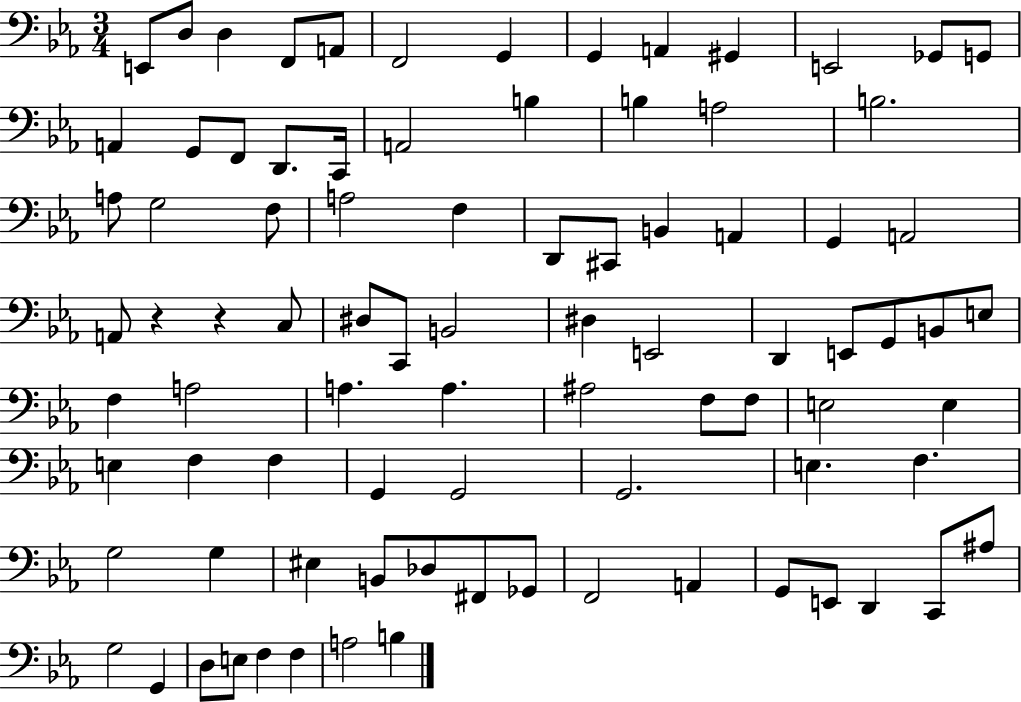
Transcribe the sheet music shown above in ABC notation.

X:1
T:
M:3/4
L:1/8
K:Eb clef=bass
=E,, D, D,2 F,, =A,, | F,,4 G,,2 | G,,2 =A,,2 ^G,,2 | =E,,4 _G,, =G,, |
=A,,2 G,, F,, D,,3/2 C,,/2 | =A,,4 =B,2 | =B,2 =A,4 | =B,6 |
=A, G,4 F, | =A,4 F,2 | D,, ^C,, =B,,2 =A,,2 | G,,2 =A,,4 |
=A,, z2 z2 C, | ^D, C,, =B,,4 | ^D,2 =E,,4 | D,,2 =E,, G,, =B,, =E, |
F,2 =A,4 | =A,3 =A,3 | ^A,4 F, F, | =E,4 =E,2 |
=E,2 F,2 F,2 | G,,2 G,,4 | G,,6 | =E,3 F,3 |
G,4 G,2 | ^E,2 =B,, _D, ^F,, _G,, | F,,4 =A,,2 | G,, =E,, D,,2 C,, ^A, |
G,4 G,,2 | D, =E, F,2 F,2 | =A,4 =B,2 |]